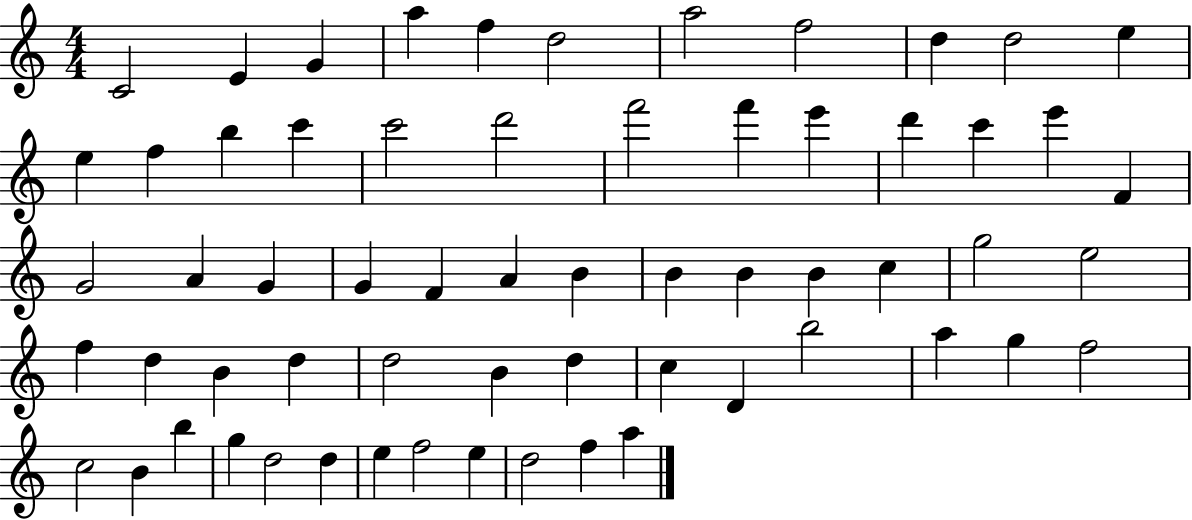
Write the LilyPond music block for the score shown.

{
  \clef treble
  \numericTimeSignature
  \time 4/4
  \key c \major
  c'2 e'4 g'4 | a''4 f''4 d''2 | a''2 f''2 | d''4 d''2 e''4 | \break e''4 f''4 b''4 c'''4 | c'''2 d'''2 | f'''2 f'''4 e'''4 | d'''4 c'''4 e'''4 f'4 | \break g'2 a'4 g'4 | g'4 f'4 a'4 b'4 | b'4 b'4 b'4 c''4 | g''2 e''2 | \break f''4 d''4 b'4 d''4 | d''2 b'4 d''4 | c''4 d'4 b''2 | a''4 g''4 f''2 | \break c''2 b'4 b''4 | g''4 d''2 d''4 | e''4 f''2 e''4 | d''2 f''4 a''4 | \break \bar "|."
}